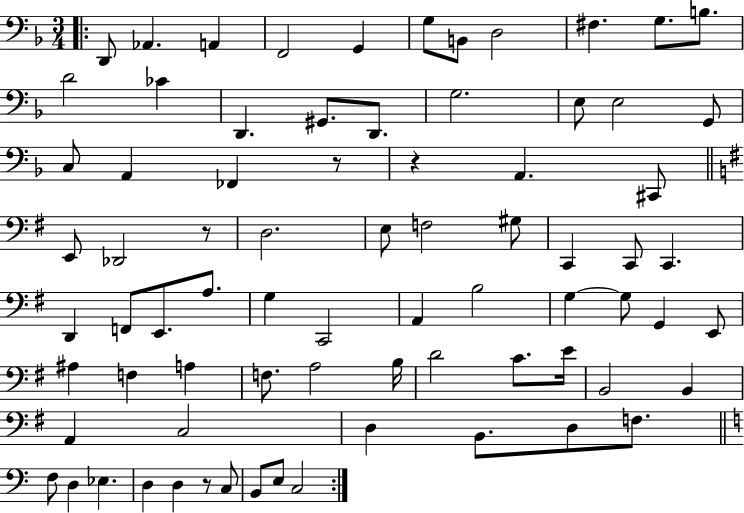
D2/e Ab2/q. A2/q F2/h G2/q G3/e B2/e D3/h F#3/q. G3/e. B3/e. D4/h Cb4/q D2/q. G#2/e. D2/e. G3/h. E3/e E3/h G2/e C3/e A2/q Fb2/q R/e R/q A2/q. C#2/e E2/e Db2/h R/e D3/h. E3/e F3/h G#3/e C2/q C2/e C2/q. D2/q F2/e E2/e. A3/e. G3/q C2/h A2/q B3/h G3/q G3/e G2/q E2/e A#3/q F3/q A3/q F3/e. A3/h B3/s D4/h C4/e. E4/s B2/h B2/q A2/q C3/h D3/q B2/e. D3/e F3/e. F3/e D3/q Eb3/q. D3/q D3/q R/e C3/e B2/e E3/e C3/h